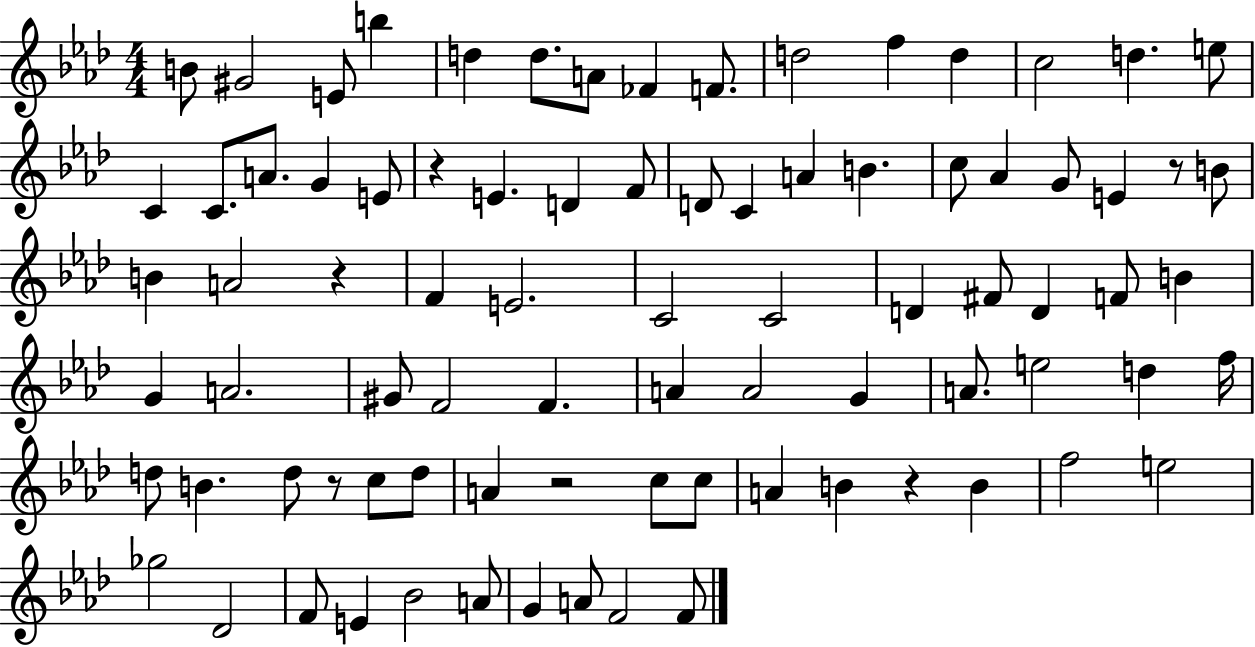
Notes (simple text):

B4/e G#4/h E4/e B5/q D5/q D5/e. A4/e Fb4/q F4/e. D5/h F5/q D5/q C5/h D5/q. E5/e C4/q C4/e. A4/e. G4/q E4/e R/q E4/q. D4/q F4/e D4/e C4/q A4/q B4/q. C5/e Ab4/q G4/e E4/q R/e B4/e B4/q A4/h R/q F4/q E4/h. C4/h C4/h D4/q F#4/e D4/q F4/e B4/q G4/q A4/h. G#4/e F4/h F4/q. A4/q A4/h G4/q A4/e. E5/h D5/q F5/s D5/e B4/q. D5/e R/e C5/e D5/e A4/q R/h C5/e C5/e A4/q B4/q R/q B4/q F5/h E5/h Gb5/h Db4/h F4/e E4/q Bb4/h A4/e G4/q A4/e F4/h F4/e